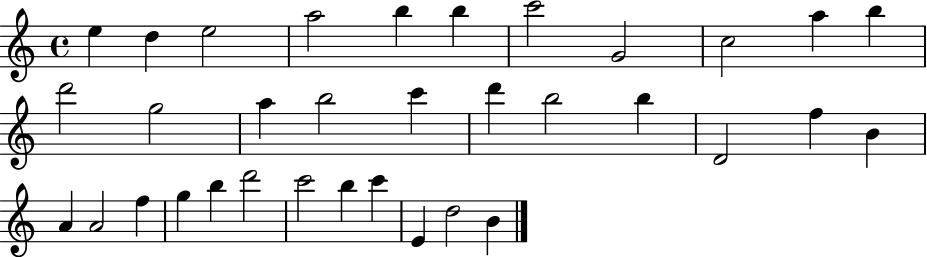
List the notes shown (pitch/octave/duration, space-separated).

E5/q D5/q E5/h A5/h B5/q B5/q C6/h G4/h C5/h A5/q B5/q D6/h G5/h A5/q B5/h C6/q D6/q B5/h B5/q D4/h F5/q B4/q A4/q A4/h F5/q G5/q B5/q D6/h C6/h B5/q C6/q E4/q D5/h B4/q